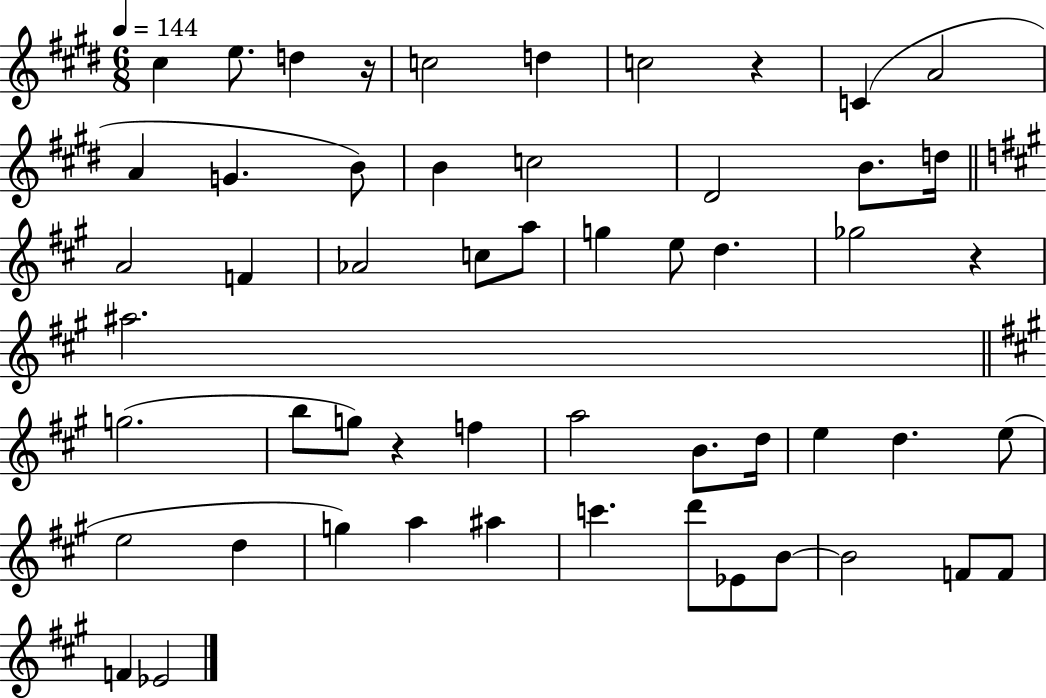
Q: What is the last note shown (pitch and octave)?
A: Eb4